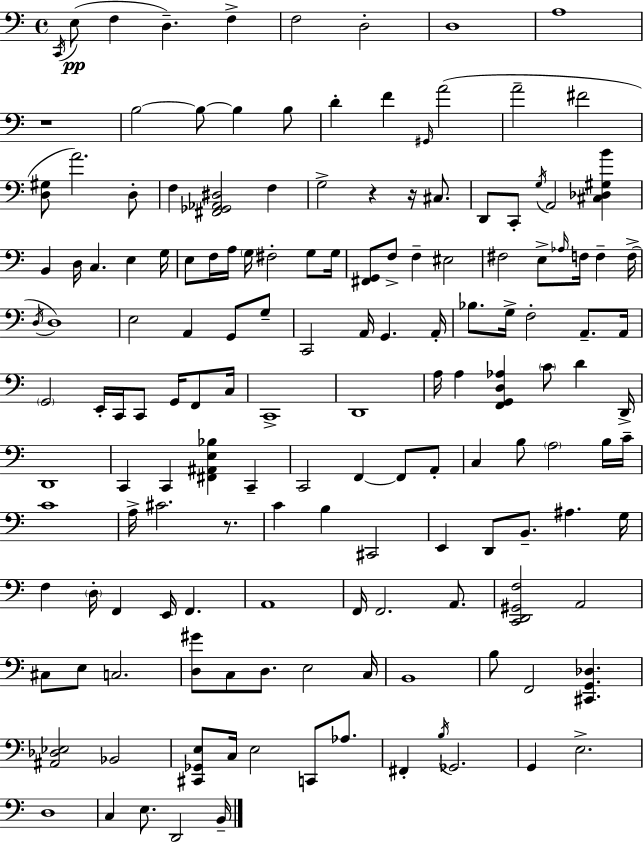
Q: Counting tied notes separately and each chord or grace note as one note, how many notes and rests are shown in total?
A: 153